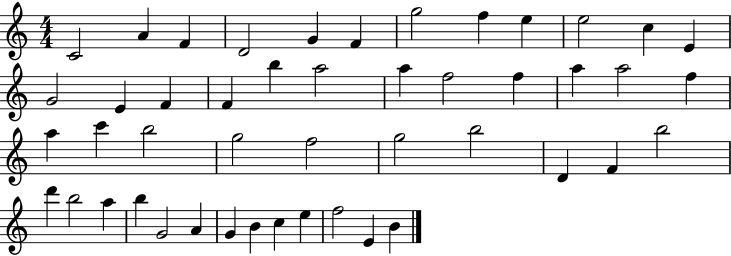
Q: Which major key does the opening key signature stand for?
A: C major